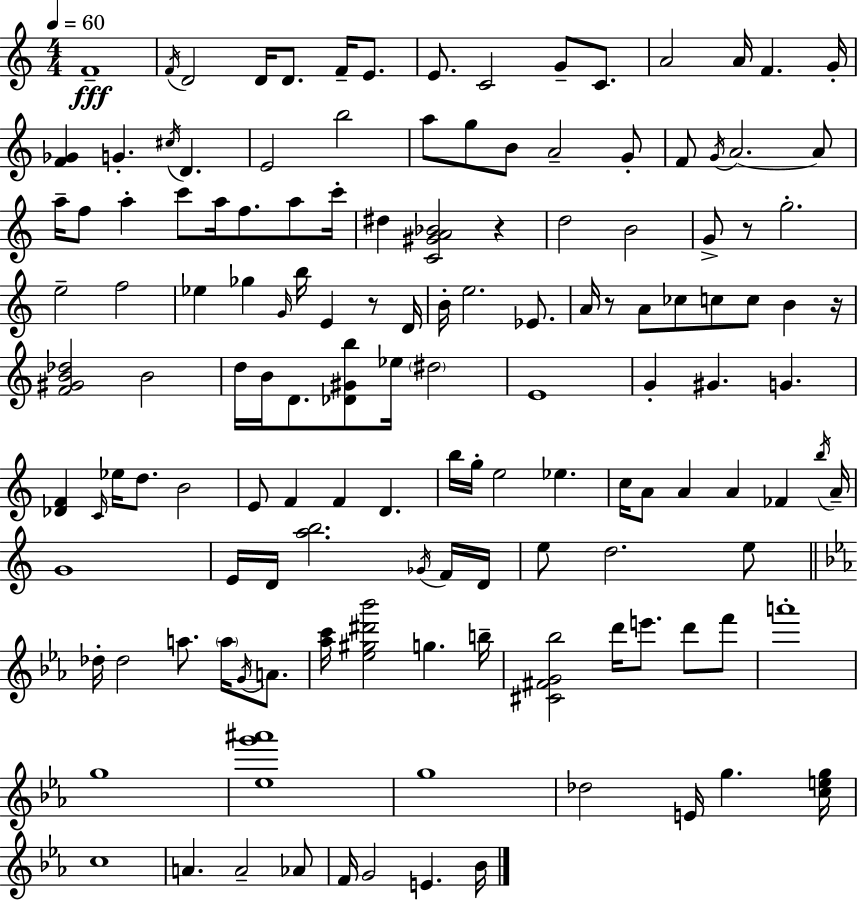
{
  \clef treble
  \numericTimeSignature
  \time 4/4
  \key a \minor
  \tempo 4 = 60
  f'1--\fff | \acciaccatura { f'16 } d'2 d'16 d'8. f'16-- e'8. | e'8. c'2 g'8-- c'8. | a'2 a'16 f'4. g'16-. | \break <f' ges'>4 g'4.-. \acciaccatura { cis''16 } d'4. | e'2 b''2 | a''8 g''8 b'8 a'2-- g'8-. | f'8 \acciaccatura { g'16 } a'2.~ a'8 | \break a''16-- f''8 a''4-. c'''8 a''16 f''8. a''8 c'''16-. | dis''4 <c' gis' a' bes'>2 r4 | d''2 b'2 | g'8-> r8 g''2.-. | \break e''2-- f''2 | ees''4 ges''4 \grace { g'16 } b''16 e'4 r8 d'16 | b'16-. e''2. ees'8. | a'16 r8 a'8 ces''8 c''8 c''8 b'4 r16 | \break <f' gis' b' des''>2 b'2 | d''16 b'16 d'8. <des' gis' b''>8 ees''16 \parenthesize dis''2 | e'1 | g'4-. gis'4. g'4. | \break <des' f'>4 \grace { c'16 } ees''16 d''8. b'2 | e'8 f'4 f'4 d'4. | b''16 g''16-. e''2 ees''4. | c''16 a'8 a'4 a'4 fes'4 \acciaccatura { b''16 } a'16-- | \break g'1 | e'16 d'16 <a'' b''>2. \acciaccatura { ges'16 } f'16 d'16 | e''8 d''2. e''8 | \bar "||" \break \key c \minor des''16-. des''2 a''8. \parenthesize a''16 \acciaccatura { g'16 } a'8. | <aes'' c'''>16 <ees'' gis'' dis''' bes'''>2 g''4. b''16-- | <cis' fis' g' bes''>2 d'''16 e'''8. d'''8 f'''8 | a'''1-. | \break g''1 | <ees'' g''' ais'''>1 | g''1 | des''2 e'16 g''4. <c'' e'' g''>16 | \break c''1 | a'4. a'2-- aes'8 | f'16 g'2 e'4. bes'16 | \bar "|."
}